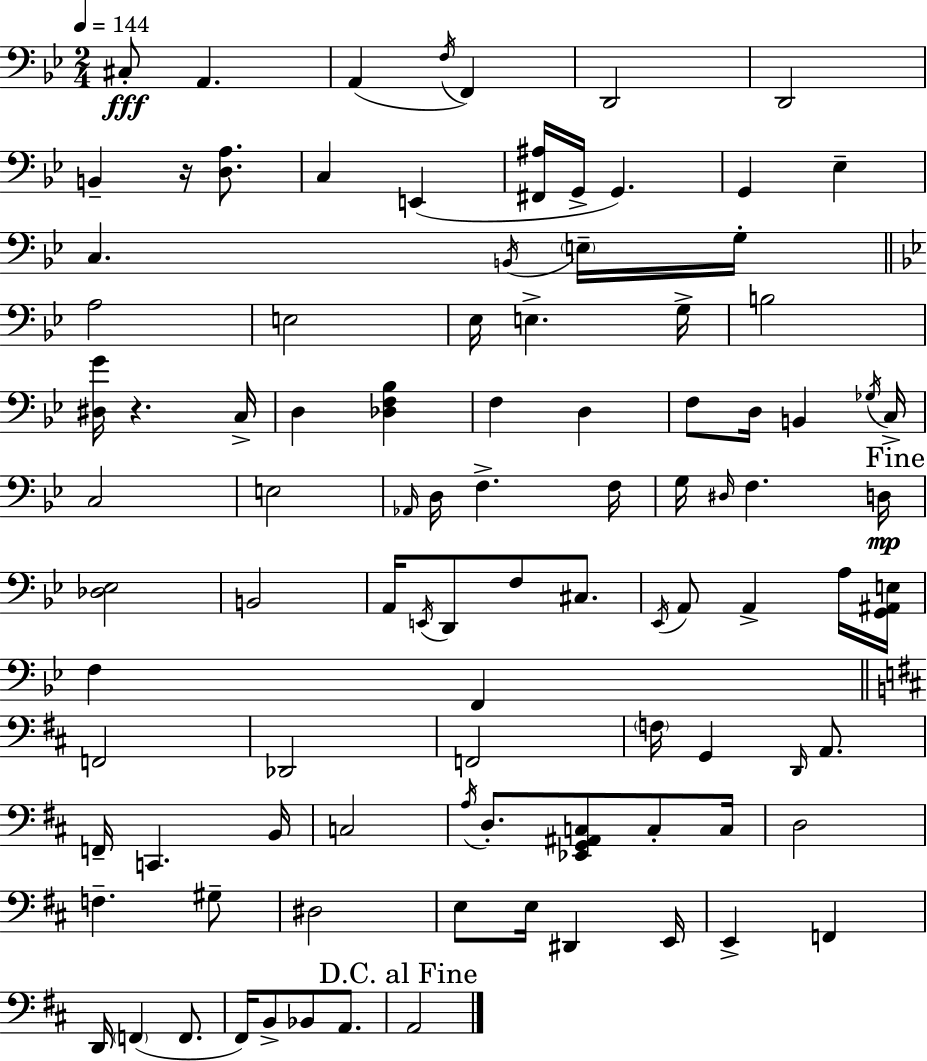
{
  \clef bass
  \numericTimeSignature
  \time 2/4
  \key bes \major
  \tempo 4 = 144
  cis8-.\fff a,4. | a,4( \acciaccatura { f16 } f,4) | d,2 | d,2 | \break b,4-- r16 <d a>8. | c4 e,4( | <fis, ais>16 g,16-> g,4.) | g,4 ees4-- | \break c4. \acciaccatura { b,16 } \parenthesize e16-- g16-. | \bar "||" \break \key bes \major a2 | e2 | ees16 e4.-> g16-> | b2 | \break <dis g'>16 r4. c16-> | d4 <des f bes>4 | f4 d4 | f8 d16 b,4 \acciaccatura { ges16 } c16-> | \break c2 | e2 | \grace { aes,16 } d16 f4.-> f16 | g16 \grace { dis16 } f4. d16\mp | \break \once \override Score.RehearsalMark.break-visibility = #begin-of-line-invisible \once \override Score.RehearsalMark.self-alignment-X = #RIGHT \mark "Fine" <des ees>2 | b,2 | a,16 \acciaccatura { e,16 } d,8 f8 cis8. | \acciaccatura { ees,16 } a,8 a,4-> a16 <g, ais, e>16 | \break f4 f,4 | \bar "||" \break \key d \major f,2 | des,2 | f,2 | \parenthesize f16 g,4 \grace { d,16 } a,8. | \break f,16-- c,4. b,16 | c2 | \acciaccatura { a16 } d8.-. <ees, g, ais, c>8 c8-. c16 | d2 | \break f4.-- gis8-- | dis2 | e8 e16 dis,4 e,16 | e,4-> f,4 | \break d,16 \parenthesize f,4( f,8. | fis,16) b,8-> bes,8 a,8. | a,2 | \once \override Score.RehearsalMark.break-visibility = #begin-of-line-invisible \once \override Score.RehearsalMark.self-alignment-X = #RIGHT \mark "D.C. al Fine" \bar "|."
}